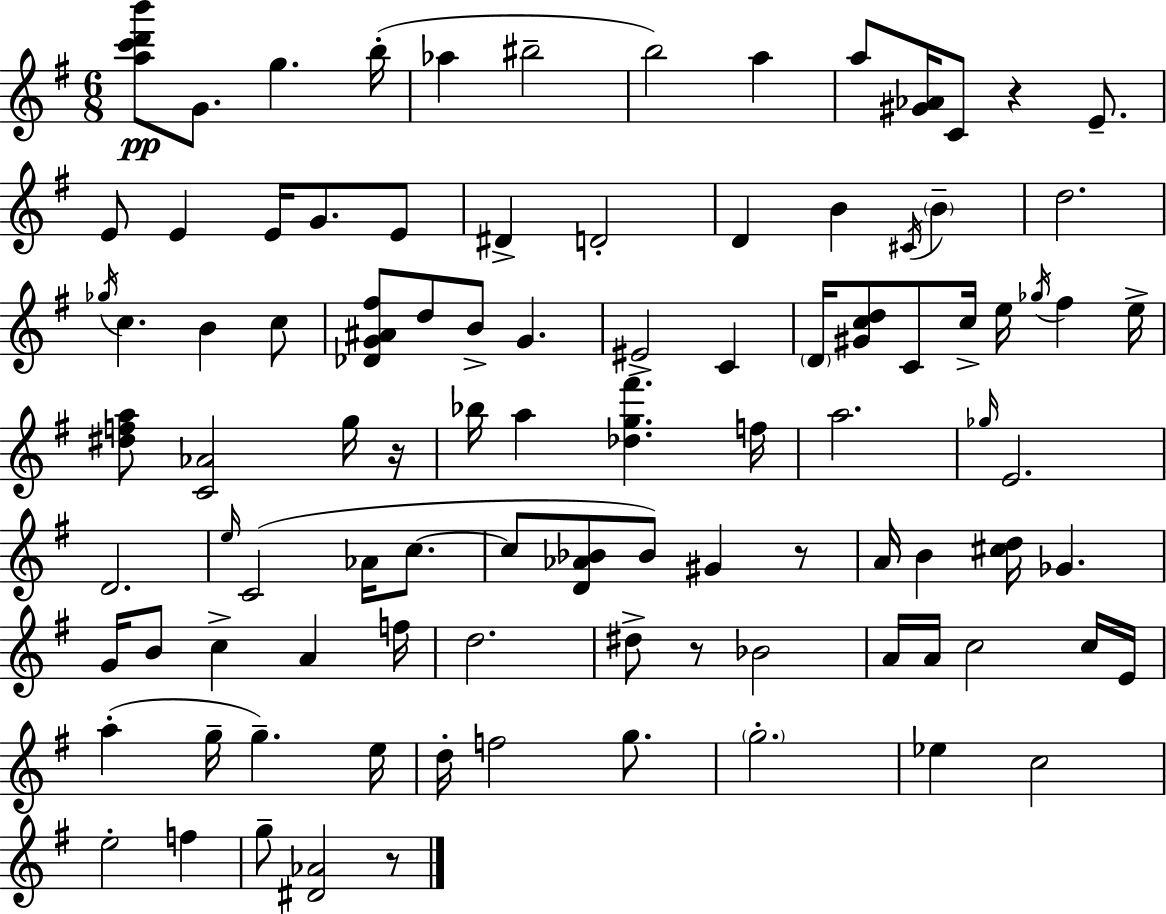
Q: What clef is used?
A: treble